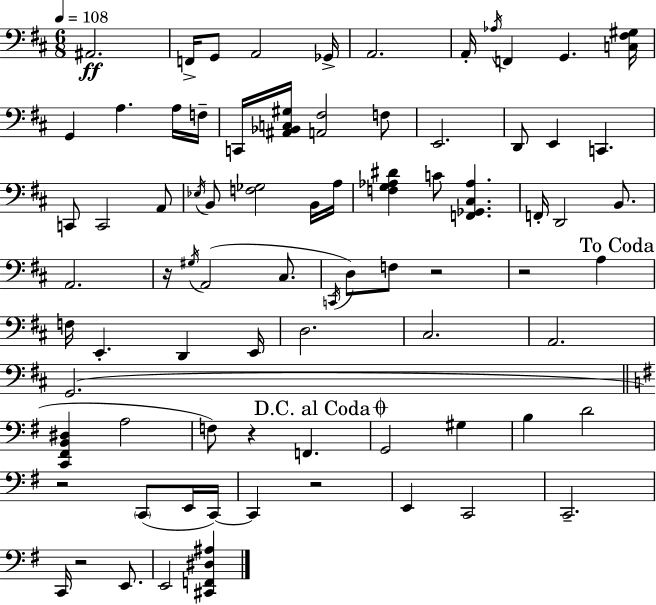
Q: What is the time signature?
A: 6/8